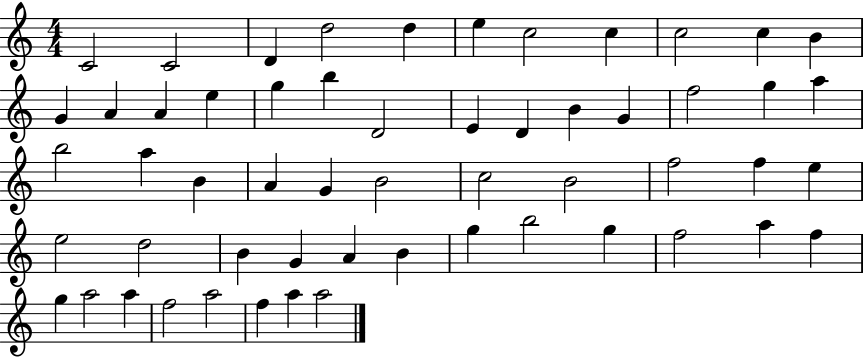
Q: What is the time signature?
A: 4/4